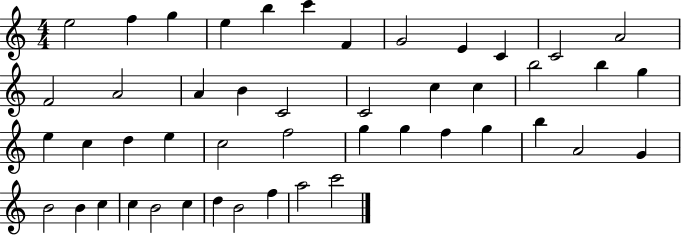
E5/h F5/q G5/q E5/q B5/q C6/q F4/q G4/h E4/q C4/q C4/h A4/h F4/h A4/h A4/q B4/q C4/h C4/h C5/q C5/q B5/h B5/q G5/q E5/q C5/q D5/q E5/q C5/h F5/h G5/q G5/q F5/q G5/q B5/q A4/h G4/q B4/h B4/q C5/q C5/q B4/h C5/q D5/q B4/h F5/q A5/h C6/h